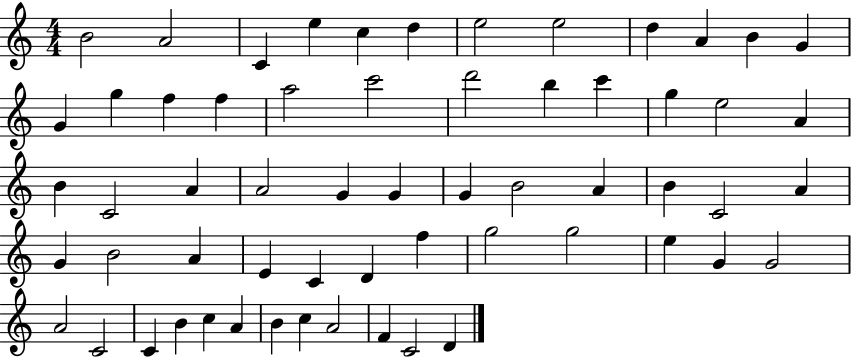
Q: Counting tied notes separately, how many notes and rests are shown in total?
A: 60